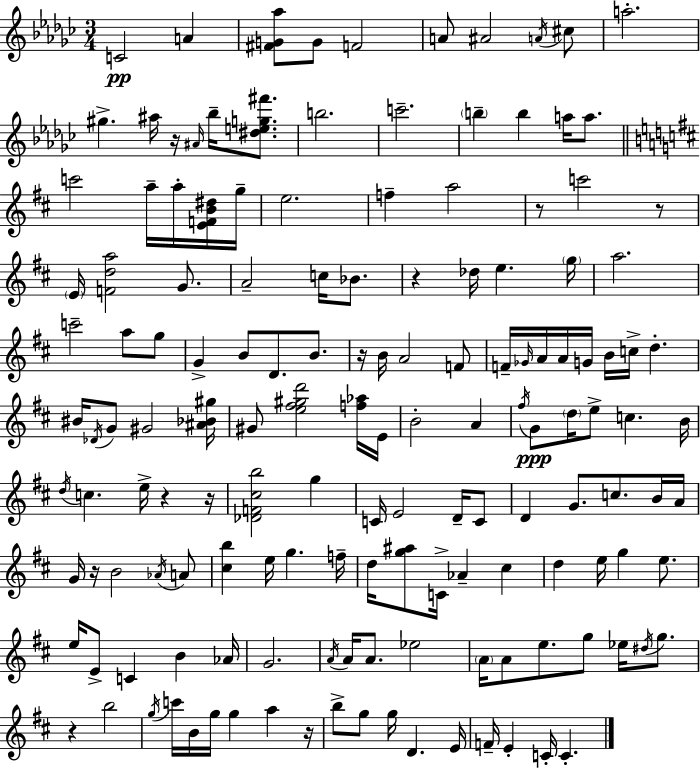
{
  \clef treble
  \numericTimeSignature
  \time 3/4
  \key ees \minor
  c'2\pp a'4 | <fis' g' aes''>8 g'8 f'2 | a'8 ais'2 \acciaccatura { a'16 } cis''8 | a''2.-. | \break gis''4.-> ais''16 r16 \grace { ais'16 } bes''16-- <dis'' e'' g'' fis'''>8. | b''2. | c'''2.-- | \parenthesize b''4-- b''4 a''16 a''8. | \break \bar "||" \break \key d \major c'''2 a''16-- a''16-. <e' f' b' dis''>16 g''16-- | e''2. | f''4-- a''2 | r8 c'''2 r8 | \break \parenthesize e'16 <f' d'' a''>2 g'8. | a'2-- c''16 bes'8. | r4 des''16 e''4. \parenthesize g''16 | a''2. | \break c'''2-- a''8 g''8 | g'4-> b'8 d'8. b'8. | r16 b'16 a'2 f'8 | f'16-- \grace { ges'16 } a'16 a'16 g'16 b'16 c''16-> d''4.-. | \break bis'16 \acciaccatura { des'16 } g'8 gis'2 <ais' bes' gis''>16 | gis'8 <e'' fis'' gis'' d'''>2 <f'' aes''>16 e'16 | b'2-. a'4 | \acciaccatura { fis''16 }\ppp g'8 \parenthesize d''16 e''8-> c''4. b'16 | \break \acciaccatura { d''16 } c''4. e''16-> r4 r16 | <des' f' cis'' b''>2 g''4 | c'16 e'2 d'16-- c'8 | d'4 g'8. c''8. b'16 a'16 | \break g'16 r16 b'2 \acciaccatura { aes'16 } a'8 | <cis'' b''>4 e''16 g''4. f''16-- | d''16 <g'' ais''>8 c'16-> aes'4-- cis''4 | d''4 e''16 g''4 e''8. | \break e''16 e'8-> c'4 b'4 aes'16 | g'2. | \acciaccatura { a'16 } a'16 a'8. ees''2 | \parenthesize a'16 a'8 e''8. g''8 ees''16 \acciaccatura { dis''16 } g''8. | \break r4 b''2 | \acciaccatura { g''16 } c'''16 b'16 g''16 g''4 a''4 r16 | b''8-> g''8 g''16 d'4. e'16 | f'16-- e'4-. c'16-. c'4.-. | \break \bar "|."
}